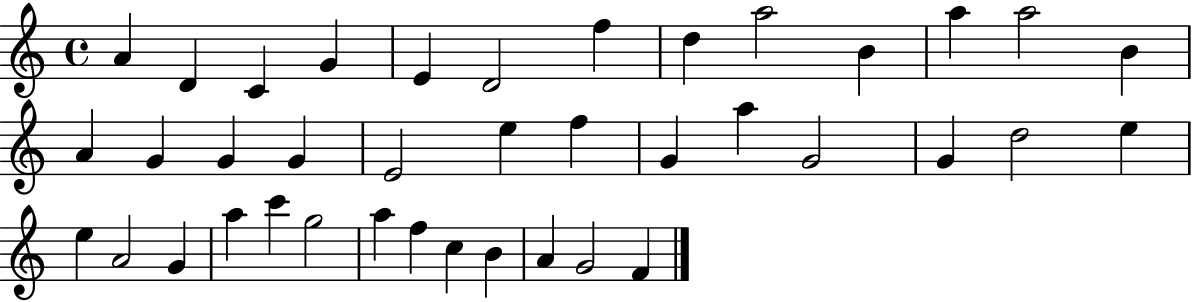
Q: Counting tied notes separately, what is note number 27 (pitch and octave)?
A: E5